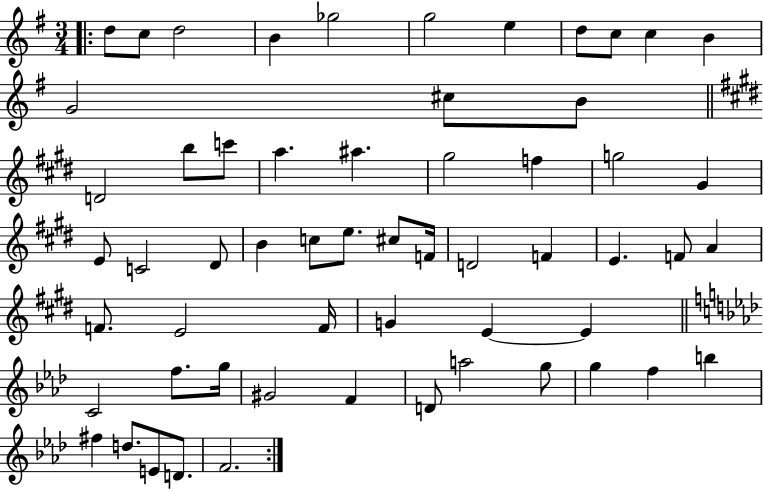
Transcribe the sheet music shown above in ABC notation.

X:1
T:
M:3/4
L:1/8
K:G
|: d c d4 | B2 _g4 | g4 e2 | d c c2 B2 |
G4 ^c B ||
K:E
=D4 b =c' | a3 ^a3 | g4 =f2 | =g4 ^G2 |
E =C4 D | B2 =c e3/2 ^c =F/2 | =D4 =F2 | E3 =F A2 |
=F3/2 E4 =F/2 | =G2 E2- E2 ||
K:Ab
C4 f3/2 g/2 | ^G4 F2 | =D =a4 g | g2 f2 =b2 |
^f2 =d3/2 =E =D3/2 | F6 :|